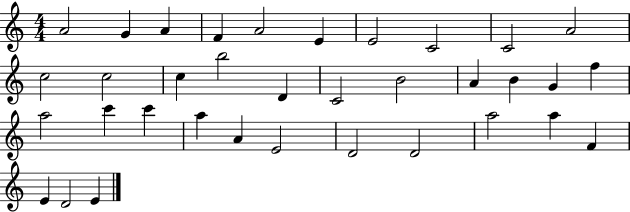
{
  \clef treble
  \numericTimeSignature
  \time 4/4
  \key c \major
  a'2 g'4 a'4 | f'4 a'2 e'4 | e'2 c'2 | c'2 a'2 | \break c''2 c''2 | c''4 b''2 d'4 | c'2 b'2 | a'4 b'4 g'4 f''4 | \break a''2 c'''4 c'''4 | a''4 a'4 e'2 | d'2 d'2 | a''2 a''4 f'4 | \break e'4 d'2 e'4 | \bar "|."
}